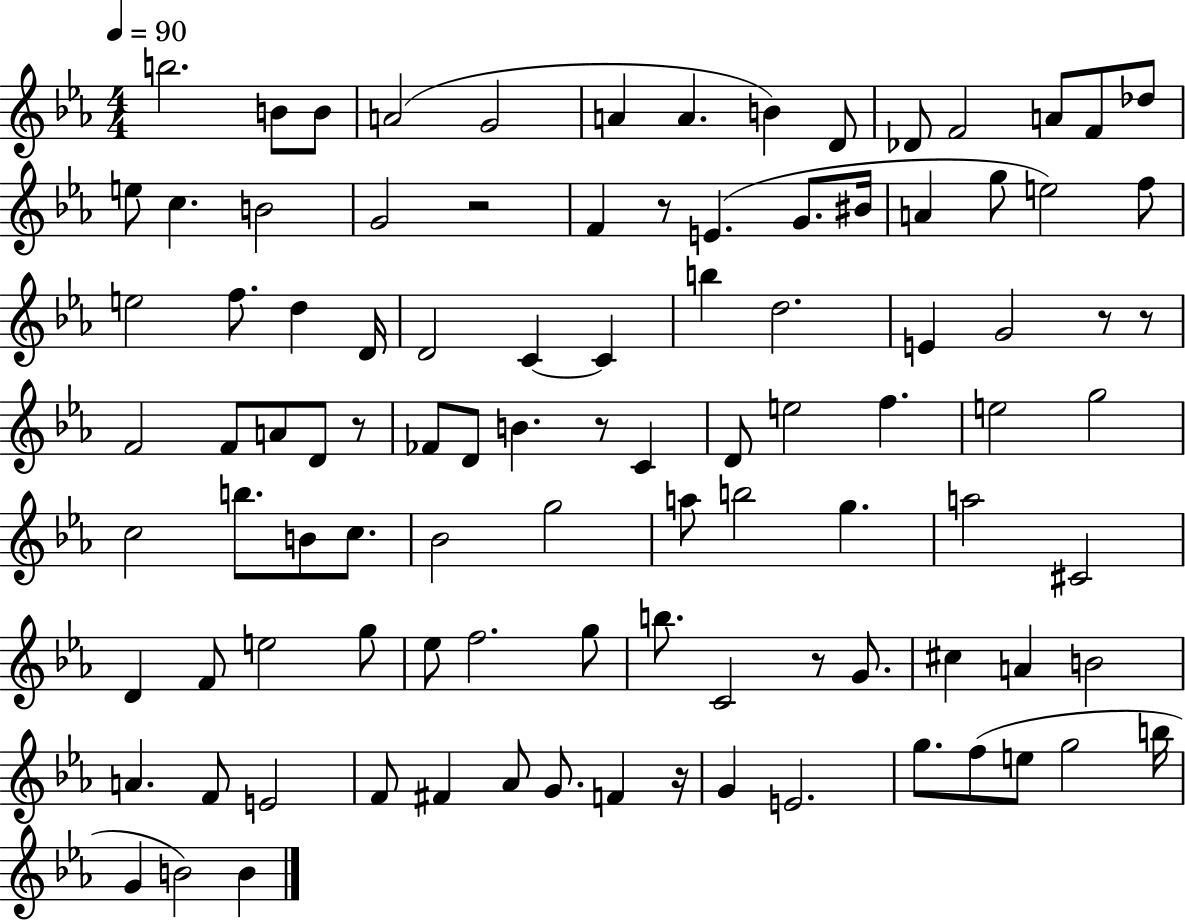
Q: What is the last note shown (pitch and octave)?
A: B4